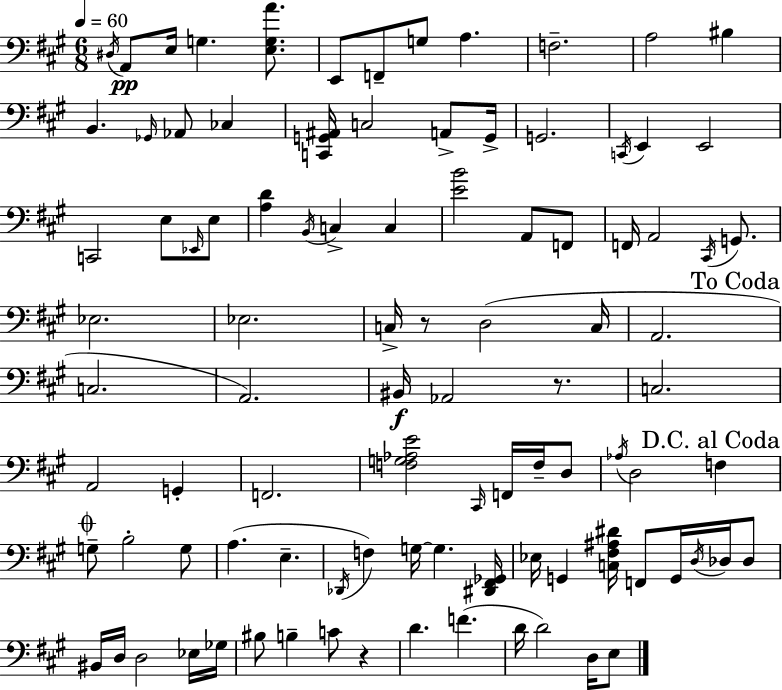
{
  \clef bass
  \numericTimeSignature
  \time 6/8
  \key a \major
  \tempo 4 = 60
  \acciaccatura { dis16 }\pp a,8 e16 g4. <e g a'>8. | e,8 f,8-- g8 a4. | f2.-- | a2 bis4 | \break b,4. \grace { ges,16 } aes,8 ces4 | <c, g, ais,>16 c2 a,8-> g,16-> | g,2. | \acciaccatura { c,16 } e,4 e,2 | \break c,2 e8 \grace { ees,16 } e8 | <a d'>4 \acciaccatura { b,16 } c4-> c4 | <e' b'>2 a,8 f,8 | f,16 a,2 \acciaccatura { cis,16 } g,8. | \break ees2. | ees2. | c16-> r8 d2( c16 | a,2. | \break \once \override Score.RehearsalMark.break-visibility = #begin-of-line-invisible \once \override Score.RehearsalMark.self-alignment-X = #RIGHT \mark "To Coda" c2. | a,2.) | bis,16\f aes,2 r8. | c2. | \break a,2 g,4-. | f,2. | <f g aes e'>2 \grace { cis,16 } f,16 f16-- d8 | \acciaccatura { aes16 } d2 f4 | \break \once \override Score.RehearsalMark.break-visibility = #begin-of-line-invisible \once \override Score.RehearsalMark.self-alignment-X = #RIGHT \mark "D.C. al Coda" <>^\markup { \musicglyph "scripts.coda" } g8-- b2-. g8 | a4.( e4.-- | \acciaccatura { des,16 }) f4 g16~ g4. <dis, fis, ges,>16 | ees16 g,4 <c fis ais dis'>16 f,8 g,16 \acciaccatura { d16 } des16 des8 | \break bis,16 d16 d2 ees16 ges16 | bis8 b4-- c'8 r4 | d'4. f'4.( | d'16 d'2) d16 e8 | \break \bar "|."
}